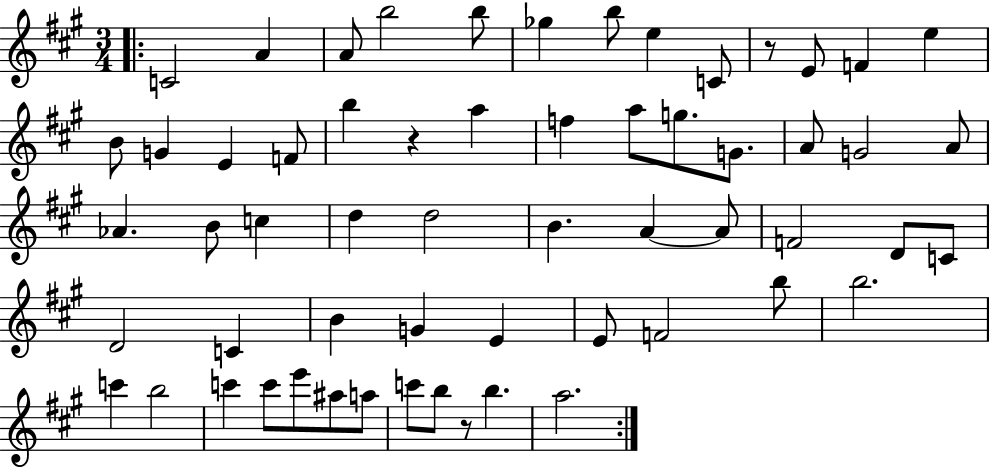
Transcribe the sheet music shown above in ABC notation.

X:1
T:
M:3/4
L:1/8
K:A
|: =C4 A2 | A b4 b | _g2 b e2 =C | z E =F2 e2 |
B =G2 E2 =F | b2 z2 a2 | =f2 a =g3/2 =G3/2 | A =G4 A |
_A3 B =c2 | d2 d4 | B3 A2- A | =F4 D =C |
D4 =C2 | B2 =G2 E2 | E =F4 b | b6 |
=c'2 b4 | =c'2 =c' e' ^a =a | =c' b z b3 | a6 :|